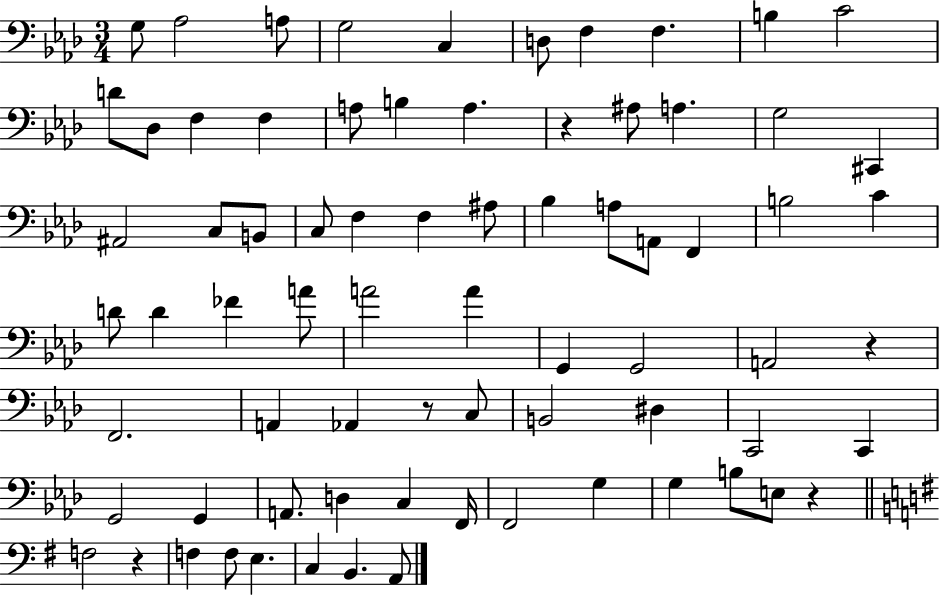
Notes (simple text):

G3/e Ab3/h A3/e G3/h C3/q D3/e F3/q F3/q. B3/q C4/h D4/e Db3/e F3/q F3/q A3/e B3/q A3/q. R/q A#3/e A3/q. G3/h C#2/q A#2/h C3/e B2/e C3/e F3/q F3/q A#3/e Bb3/q A3/e A2/e F2/q B3/h C4/q D4/e D4/q Fb4/q A4/e A4/h A4/q G2/q G2/h A2/h R/q F2/h. A2/q Ab2/q R/e C3/e B2/h D#3/q C2/h C2/q G2/h G2/q A2/e. D3/q C3/q F2/s F2/h G3/q G3/q B3/e E3/e R/q F3/h R/q F3/q F3/e E3/q. C3/q B2/q. A2/e